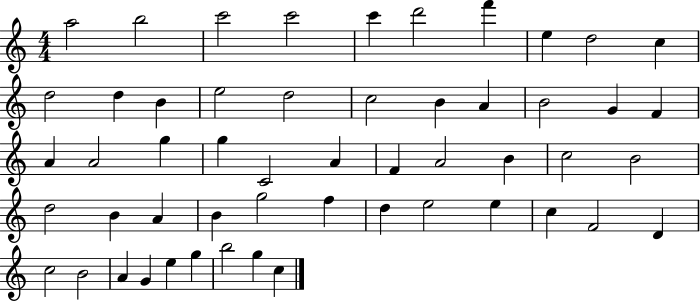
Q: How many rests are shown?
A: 0